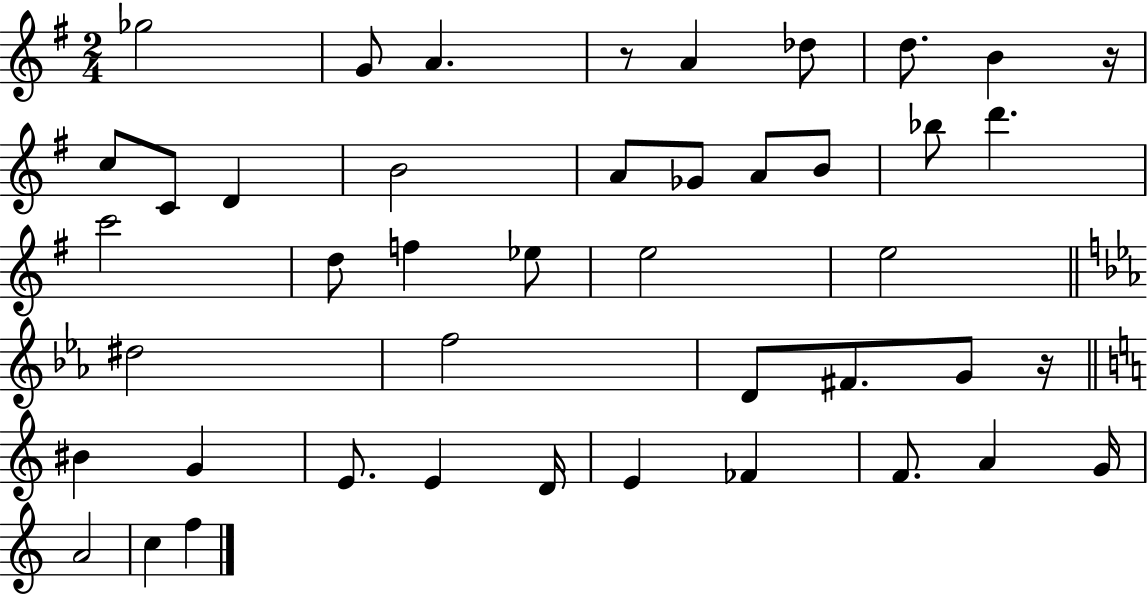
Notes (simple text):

Gb5/h G4/e A4/q. R/e A4/q Db5/e D5/e. B4/q R/s C5/e C4/e D4/q B4/h A4/e Gb4/e A4/e B4/e Bb5/e D6/q. C6/h D5/e F5/q Eb5/e E5/h E5/h D#5/h F5/h D4/e F#4/e. G4/e R/s B#4/q G4/q E4/e. E4/q D4/s E4/q Fb4/q F4/e. A4/q G4/s A4/h C5/q F5/q